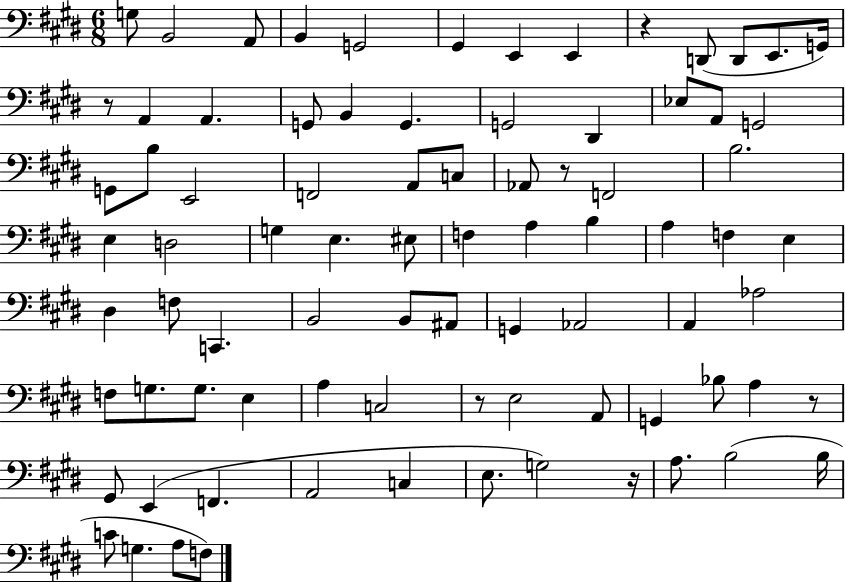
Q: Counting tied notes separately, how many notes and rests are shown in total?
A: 83